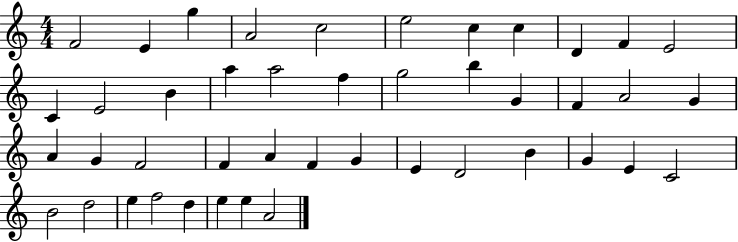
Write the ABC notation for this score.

X:1
T:
M:4/4
L:1/8
K:C
F4 E2 g2 | A4 c4 | e4 c2 c2 | D2 F2 E4 |
C2 E4 B2 | a2 a4 f2 | g4 b2 G2 | F2 A4 G2 |
A2 G2 F4 | F2 A2 F2 G2 | E2 D4 B2 | G2 E2 C4 |
B4 d4 | e2 f4 d2 | e2 e2 A4 |]